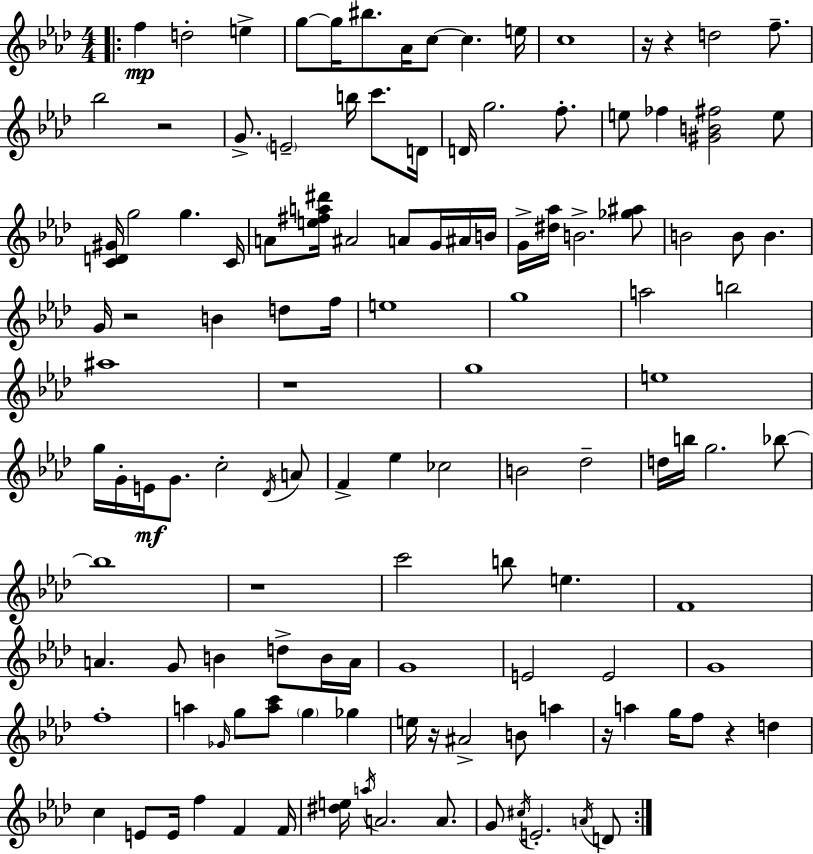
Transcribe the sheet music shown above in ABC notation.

X:1
T:
M:4/4
L:1/8
K:Fm
|: !mp!f2 .=d4 !accent!=e2 | g- g/2 ^b3/2 A/2 c- c3 =e/2 | c8 | z/2 z2 =d4 !tenuto!f3/2 |
b4 z4 | !accent!G3/2 !tenuto!=E4 =b/2 c'3/2 =D/2 | =D/2 g6 .f3/2 | =e _f2 [^G=B^f]4 =e |
[C=D^G]/2 =g4 =g3 C/2 | =A [=e^f=a^d']/2 ^A4 =A G/2 ^A/2 =B/2 | !accent!G/2 [^da]/2 !accent!=B6 [_g^a] | =B4 =B =B3 |
G/2 z4 =B2 =d f/2 | =e8 | g8 | =a4 =b4 |
^a8 | z8 | g8 | =e8 |
g/2 .G/2 !mf!=E/2 G3/2 .c4 {/D/2} =A | !accent!F2 e2 _c4 | =B4 !tenuto!d4 | =d/2 =b/2 g6 _b- |
b8 | z8 | c'4 =b =e3 | F8 |
=A3 G =B2 !accent!=d =B/2 =A/2 | G8 | =E4 =E4 | G8 |
.f8 | =a2 {_G/2} =g [=ac'] =g2 _g2 | =e/2 z/2 !accent!^A4 =B =a2 | z/2 =a2 g/2 f z2 =d2 |
c2 =E =E/2 f2 F2 F/2 | [^d=e]/2 {/=a/2} =A6 =A3/2 | G {/^c/2} .=E6 {/=A/2} =D :|